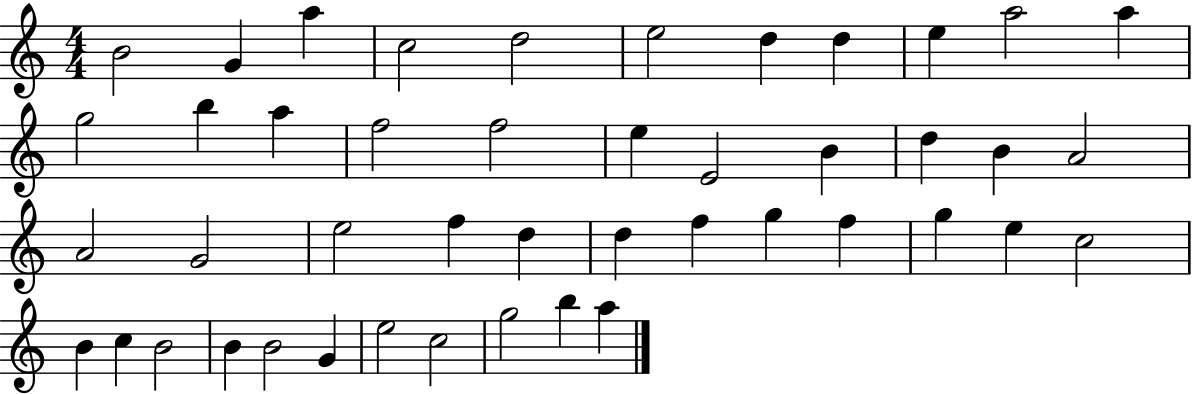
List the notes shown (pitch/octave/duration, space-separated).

B4/h G4/q A5/q C5/h D5/h E5/h D5/q D5/q E5/q A5/h A5/q G5/h B5/q A5/q F5/h F5/h E5/q E4/h B4/q D5/q B4/q A4/h A4/h G4/h E5/h F5/q D5/q D5/q F5/q G5/q F5/q G5/q E5/q C5/h B4/q C5/q B4/h B4/q B4/h G4/q E5/h C5/h G5/h B5/q A5/q